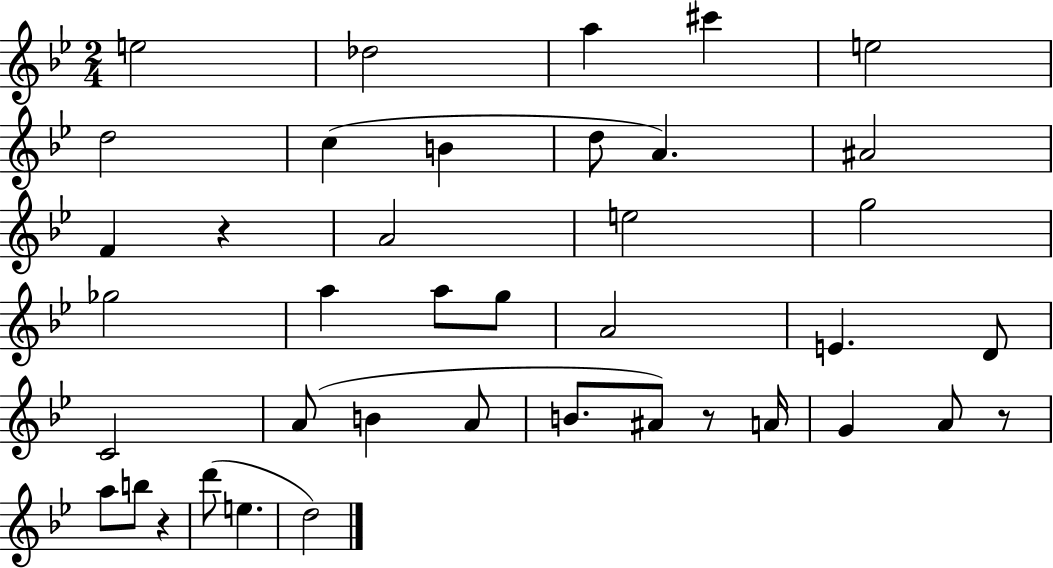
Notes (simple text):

E5/h Db5/h A5/q C#6/q E5/h D5/h C5/q B4/q D5/e A4/q. A#4/h F4/q R/q A4/h E5/h G5/h Gb5/h A5/q A5/e G5/e A4/h E4/q. D4/e C4/h A4/e B4/q A4/e B4/e. A#4/e R/e A4/s G4/q A4/e R/e A5/e B5/e R/q D6/e E5/q. D5/h